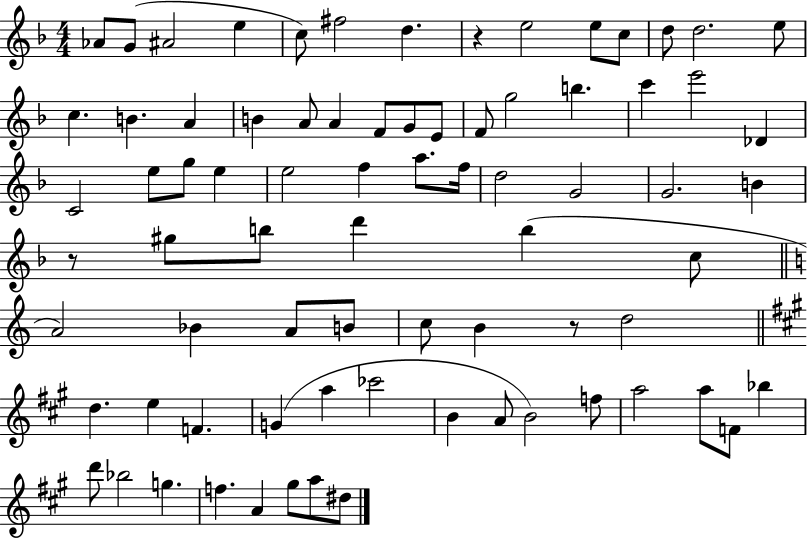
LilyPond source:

{
  \clef treble
  \numericTimeSignature
  \time 4/4
  \key f \major
  aes'8 g'8( ais'2 e''4 | c''8) fis''2 d''4. | r4 e''2 e''8 c''8 | d''8 d''2. e''8 | \break c''4. b'4. a'4 | b'4 a'8 a'4 f'8 g'8 e'8 | f'8 g''2 b''4. | c'''4 e'''2 des'4 | \break c'2 e''8 g''8 e''4 | e''2 f''4 a''8. f''16 | d''2 g'2 | g'2. b'4 | \break r8 gis''8 b''8 d'''4 b''4( c''8 | \bar "||" \break \key c \major a'2) bes'4 a'8 b'8 | c''8 b'4 r8 d''2 | \bar "||" \break \key a \major d''4. e''4 f'4. | g'4( a''4 ces'''2 | b'4 a'8 b'2) f''8 | a''2 a''8 f'8 bes''4 | \break d'''8 bes''2 g''4. | f''4. a'4 gis''8 a''8 dis''8 | \bar "|."
}